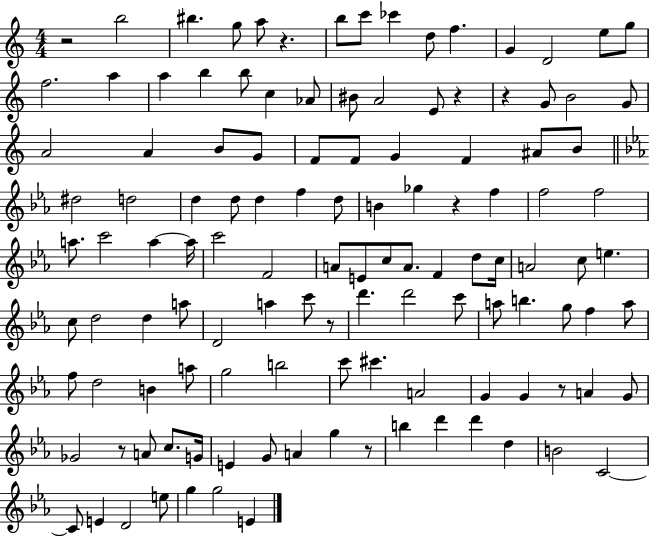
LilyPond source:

{
  \clef treble
  \numericTimeSignature
  \time 4/4
  \key c \major
  r2 b''2 | bis''4. g''8 a''8 r4. | b''8 c'''8 ces'''4 d''8 f''4. | g'4 d'2 e''8 g''8 | \break f''2. a''4 | a''4 b''4 b''8 c''4 aes'8 | bis'8 a'2 e'8 r4 | r4 g'8 b'2 g'8 | \break a'2 a'4 b'8 g'8 | f'8 f'8 g'4 f'4 ais'8 b'8 | \bar "||" \break \key ees \major dis''2 d''2 | d''4 d''8 d''4 f''4 d''8 | b'4 ges''4 r4 f''4 | f''2 f''2 | \break a''8. c'''2 a''4~ a''16 | c'''2 f'2 | a'8 e'8 c''8 a'8. f'4 d''8 c''16 | a'2 c''8 e''4. | \break c''8 d''2 d''4 a''8 | d'2 a''4 c'''8 r8 | d'''4. d'''2 c'''8 | a''8 b''4. g''8 f''4 a''8 | \break f''8 d''2 b'4 a''8 | g''2 b''2 | c'''8 cis'''4. a'2 | g'4 g'4 r8 a'4 g'8 | \break ges'2 r8 a'8 c''8. g'16 | e'4 g'8 a'4 g''4 r8 | b''4 d'''4 d'''4 d''4 | b'2 c'2~ | \break c'8 e'4 d'2 e''8 | g''4 g''2 e'4 | \bar "|."
}